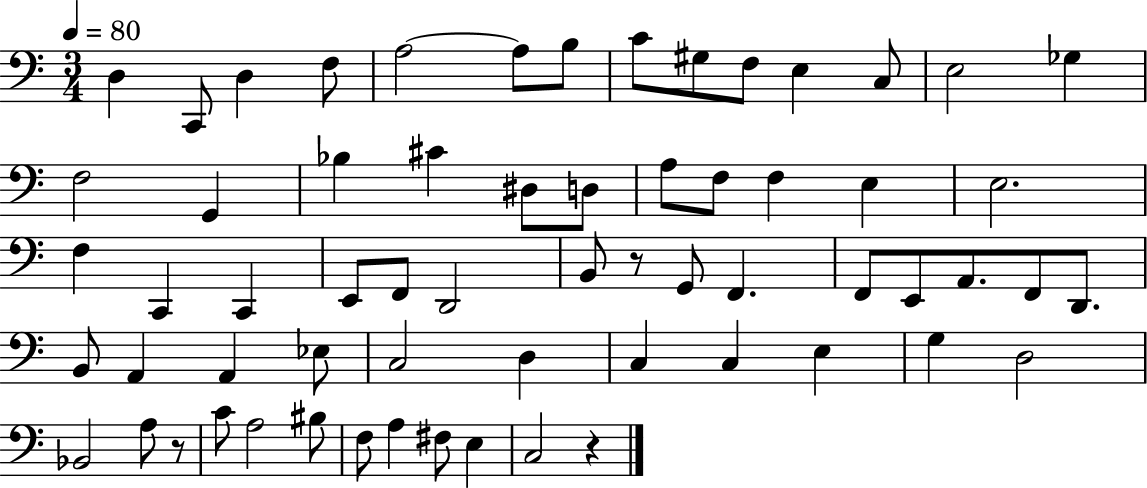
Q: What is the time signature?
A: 3/4